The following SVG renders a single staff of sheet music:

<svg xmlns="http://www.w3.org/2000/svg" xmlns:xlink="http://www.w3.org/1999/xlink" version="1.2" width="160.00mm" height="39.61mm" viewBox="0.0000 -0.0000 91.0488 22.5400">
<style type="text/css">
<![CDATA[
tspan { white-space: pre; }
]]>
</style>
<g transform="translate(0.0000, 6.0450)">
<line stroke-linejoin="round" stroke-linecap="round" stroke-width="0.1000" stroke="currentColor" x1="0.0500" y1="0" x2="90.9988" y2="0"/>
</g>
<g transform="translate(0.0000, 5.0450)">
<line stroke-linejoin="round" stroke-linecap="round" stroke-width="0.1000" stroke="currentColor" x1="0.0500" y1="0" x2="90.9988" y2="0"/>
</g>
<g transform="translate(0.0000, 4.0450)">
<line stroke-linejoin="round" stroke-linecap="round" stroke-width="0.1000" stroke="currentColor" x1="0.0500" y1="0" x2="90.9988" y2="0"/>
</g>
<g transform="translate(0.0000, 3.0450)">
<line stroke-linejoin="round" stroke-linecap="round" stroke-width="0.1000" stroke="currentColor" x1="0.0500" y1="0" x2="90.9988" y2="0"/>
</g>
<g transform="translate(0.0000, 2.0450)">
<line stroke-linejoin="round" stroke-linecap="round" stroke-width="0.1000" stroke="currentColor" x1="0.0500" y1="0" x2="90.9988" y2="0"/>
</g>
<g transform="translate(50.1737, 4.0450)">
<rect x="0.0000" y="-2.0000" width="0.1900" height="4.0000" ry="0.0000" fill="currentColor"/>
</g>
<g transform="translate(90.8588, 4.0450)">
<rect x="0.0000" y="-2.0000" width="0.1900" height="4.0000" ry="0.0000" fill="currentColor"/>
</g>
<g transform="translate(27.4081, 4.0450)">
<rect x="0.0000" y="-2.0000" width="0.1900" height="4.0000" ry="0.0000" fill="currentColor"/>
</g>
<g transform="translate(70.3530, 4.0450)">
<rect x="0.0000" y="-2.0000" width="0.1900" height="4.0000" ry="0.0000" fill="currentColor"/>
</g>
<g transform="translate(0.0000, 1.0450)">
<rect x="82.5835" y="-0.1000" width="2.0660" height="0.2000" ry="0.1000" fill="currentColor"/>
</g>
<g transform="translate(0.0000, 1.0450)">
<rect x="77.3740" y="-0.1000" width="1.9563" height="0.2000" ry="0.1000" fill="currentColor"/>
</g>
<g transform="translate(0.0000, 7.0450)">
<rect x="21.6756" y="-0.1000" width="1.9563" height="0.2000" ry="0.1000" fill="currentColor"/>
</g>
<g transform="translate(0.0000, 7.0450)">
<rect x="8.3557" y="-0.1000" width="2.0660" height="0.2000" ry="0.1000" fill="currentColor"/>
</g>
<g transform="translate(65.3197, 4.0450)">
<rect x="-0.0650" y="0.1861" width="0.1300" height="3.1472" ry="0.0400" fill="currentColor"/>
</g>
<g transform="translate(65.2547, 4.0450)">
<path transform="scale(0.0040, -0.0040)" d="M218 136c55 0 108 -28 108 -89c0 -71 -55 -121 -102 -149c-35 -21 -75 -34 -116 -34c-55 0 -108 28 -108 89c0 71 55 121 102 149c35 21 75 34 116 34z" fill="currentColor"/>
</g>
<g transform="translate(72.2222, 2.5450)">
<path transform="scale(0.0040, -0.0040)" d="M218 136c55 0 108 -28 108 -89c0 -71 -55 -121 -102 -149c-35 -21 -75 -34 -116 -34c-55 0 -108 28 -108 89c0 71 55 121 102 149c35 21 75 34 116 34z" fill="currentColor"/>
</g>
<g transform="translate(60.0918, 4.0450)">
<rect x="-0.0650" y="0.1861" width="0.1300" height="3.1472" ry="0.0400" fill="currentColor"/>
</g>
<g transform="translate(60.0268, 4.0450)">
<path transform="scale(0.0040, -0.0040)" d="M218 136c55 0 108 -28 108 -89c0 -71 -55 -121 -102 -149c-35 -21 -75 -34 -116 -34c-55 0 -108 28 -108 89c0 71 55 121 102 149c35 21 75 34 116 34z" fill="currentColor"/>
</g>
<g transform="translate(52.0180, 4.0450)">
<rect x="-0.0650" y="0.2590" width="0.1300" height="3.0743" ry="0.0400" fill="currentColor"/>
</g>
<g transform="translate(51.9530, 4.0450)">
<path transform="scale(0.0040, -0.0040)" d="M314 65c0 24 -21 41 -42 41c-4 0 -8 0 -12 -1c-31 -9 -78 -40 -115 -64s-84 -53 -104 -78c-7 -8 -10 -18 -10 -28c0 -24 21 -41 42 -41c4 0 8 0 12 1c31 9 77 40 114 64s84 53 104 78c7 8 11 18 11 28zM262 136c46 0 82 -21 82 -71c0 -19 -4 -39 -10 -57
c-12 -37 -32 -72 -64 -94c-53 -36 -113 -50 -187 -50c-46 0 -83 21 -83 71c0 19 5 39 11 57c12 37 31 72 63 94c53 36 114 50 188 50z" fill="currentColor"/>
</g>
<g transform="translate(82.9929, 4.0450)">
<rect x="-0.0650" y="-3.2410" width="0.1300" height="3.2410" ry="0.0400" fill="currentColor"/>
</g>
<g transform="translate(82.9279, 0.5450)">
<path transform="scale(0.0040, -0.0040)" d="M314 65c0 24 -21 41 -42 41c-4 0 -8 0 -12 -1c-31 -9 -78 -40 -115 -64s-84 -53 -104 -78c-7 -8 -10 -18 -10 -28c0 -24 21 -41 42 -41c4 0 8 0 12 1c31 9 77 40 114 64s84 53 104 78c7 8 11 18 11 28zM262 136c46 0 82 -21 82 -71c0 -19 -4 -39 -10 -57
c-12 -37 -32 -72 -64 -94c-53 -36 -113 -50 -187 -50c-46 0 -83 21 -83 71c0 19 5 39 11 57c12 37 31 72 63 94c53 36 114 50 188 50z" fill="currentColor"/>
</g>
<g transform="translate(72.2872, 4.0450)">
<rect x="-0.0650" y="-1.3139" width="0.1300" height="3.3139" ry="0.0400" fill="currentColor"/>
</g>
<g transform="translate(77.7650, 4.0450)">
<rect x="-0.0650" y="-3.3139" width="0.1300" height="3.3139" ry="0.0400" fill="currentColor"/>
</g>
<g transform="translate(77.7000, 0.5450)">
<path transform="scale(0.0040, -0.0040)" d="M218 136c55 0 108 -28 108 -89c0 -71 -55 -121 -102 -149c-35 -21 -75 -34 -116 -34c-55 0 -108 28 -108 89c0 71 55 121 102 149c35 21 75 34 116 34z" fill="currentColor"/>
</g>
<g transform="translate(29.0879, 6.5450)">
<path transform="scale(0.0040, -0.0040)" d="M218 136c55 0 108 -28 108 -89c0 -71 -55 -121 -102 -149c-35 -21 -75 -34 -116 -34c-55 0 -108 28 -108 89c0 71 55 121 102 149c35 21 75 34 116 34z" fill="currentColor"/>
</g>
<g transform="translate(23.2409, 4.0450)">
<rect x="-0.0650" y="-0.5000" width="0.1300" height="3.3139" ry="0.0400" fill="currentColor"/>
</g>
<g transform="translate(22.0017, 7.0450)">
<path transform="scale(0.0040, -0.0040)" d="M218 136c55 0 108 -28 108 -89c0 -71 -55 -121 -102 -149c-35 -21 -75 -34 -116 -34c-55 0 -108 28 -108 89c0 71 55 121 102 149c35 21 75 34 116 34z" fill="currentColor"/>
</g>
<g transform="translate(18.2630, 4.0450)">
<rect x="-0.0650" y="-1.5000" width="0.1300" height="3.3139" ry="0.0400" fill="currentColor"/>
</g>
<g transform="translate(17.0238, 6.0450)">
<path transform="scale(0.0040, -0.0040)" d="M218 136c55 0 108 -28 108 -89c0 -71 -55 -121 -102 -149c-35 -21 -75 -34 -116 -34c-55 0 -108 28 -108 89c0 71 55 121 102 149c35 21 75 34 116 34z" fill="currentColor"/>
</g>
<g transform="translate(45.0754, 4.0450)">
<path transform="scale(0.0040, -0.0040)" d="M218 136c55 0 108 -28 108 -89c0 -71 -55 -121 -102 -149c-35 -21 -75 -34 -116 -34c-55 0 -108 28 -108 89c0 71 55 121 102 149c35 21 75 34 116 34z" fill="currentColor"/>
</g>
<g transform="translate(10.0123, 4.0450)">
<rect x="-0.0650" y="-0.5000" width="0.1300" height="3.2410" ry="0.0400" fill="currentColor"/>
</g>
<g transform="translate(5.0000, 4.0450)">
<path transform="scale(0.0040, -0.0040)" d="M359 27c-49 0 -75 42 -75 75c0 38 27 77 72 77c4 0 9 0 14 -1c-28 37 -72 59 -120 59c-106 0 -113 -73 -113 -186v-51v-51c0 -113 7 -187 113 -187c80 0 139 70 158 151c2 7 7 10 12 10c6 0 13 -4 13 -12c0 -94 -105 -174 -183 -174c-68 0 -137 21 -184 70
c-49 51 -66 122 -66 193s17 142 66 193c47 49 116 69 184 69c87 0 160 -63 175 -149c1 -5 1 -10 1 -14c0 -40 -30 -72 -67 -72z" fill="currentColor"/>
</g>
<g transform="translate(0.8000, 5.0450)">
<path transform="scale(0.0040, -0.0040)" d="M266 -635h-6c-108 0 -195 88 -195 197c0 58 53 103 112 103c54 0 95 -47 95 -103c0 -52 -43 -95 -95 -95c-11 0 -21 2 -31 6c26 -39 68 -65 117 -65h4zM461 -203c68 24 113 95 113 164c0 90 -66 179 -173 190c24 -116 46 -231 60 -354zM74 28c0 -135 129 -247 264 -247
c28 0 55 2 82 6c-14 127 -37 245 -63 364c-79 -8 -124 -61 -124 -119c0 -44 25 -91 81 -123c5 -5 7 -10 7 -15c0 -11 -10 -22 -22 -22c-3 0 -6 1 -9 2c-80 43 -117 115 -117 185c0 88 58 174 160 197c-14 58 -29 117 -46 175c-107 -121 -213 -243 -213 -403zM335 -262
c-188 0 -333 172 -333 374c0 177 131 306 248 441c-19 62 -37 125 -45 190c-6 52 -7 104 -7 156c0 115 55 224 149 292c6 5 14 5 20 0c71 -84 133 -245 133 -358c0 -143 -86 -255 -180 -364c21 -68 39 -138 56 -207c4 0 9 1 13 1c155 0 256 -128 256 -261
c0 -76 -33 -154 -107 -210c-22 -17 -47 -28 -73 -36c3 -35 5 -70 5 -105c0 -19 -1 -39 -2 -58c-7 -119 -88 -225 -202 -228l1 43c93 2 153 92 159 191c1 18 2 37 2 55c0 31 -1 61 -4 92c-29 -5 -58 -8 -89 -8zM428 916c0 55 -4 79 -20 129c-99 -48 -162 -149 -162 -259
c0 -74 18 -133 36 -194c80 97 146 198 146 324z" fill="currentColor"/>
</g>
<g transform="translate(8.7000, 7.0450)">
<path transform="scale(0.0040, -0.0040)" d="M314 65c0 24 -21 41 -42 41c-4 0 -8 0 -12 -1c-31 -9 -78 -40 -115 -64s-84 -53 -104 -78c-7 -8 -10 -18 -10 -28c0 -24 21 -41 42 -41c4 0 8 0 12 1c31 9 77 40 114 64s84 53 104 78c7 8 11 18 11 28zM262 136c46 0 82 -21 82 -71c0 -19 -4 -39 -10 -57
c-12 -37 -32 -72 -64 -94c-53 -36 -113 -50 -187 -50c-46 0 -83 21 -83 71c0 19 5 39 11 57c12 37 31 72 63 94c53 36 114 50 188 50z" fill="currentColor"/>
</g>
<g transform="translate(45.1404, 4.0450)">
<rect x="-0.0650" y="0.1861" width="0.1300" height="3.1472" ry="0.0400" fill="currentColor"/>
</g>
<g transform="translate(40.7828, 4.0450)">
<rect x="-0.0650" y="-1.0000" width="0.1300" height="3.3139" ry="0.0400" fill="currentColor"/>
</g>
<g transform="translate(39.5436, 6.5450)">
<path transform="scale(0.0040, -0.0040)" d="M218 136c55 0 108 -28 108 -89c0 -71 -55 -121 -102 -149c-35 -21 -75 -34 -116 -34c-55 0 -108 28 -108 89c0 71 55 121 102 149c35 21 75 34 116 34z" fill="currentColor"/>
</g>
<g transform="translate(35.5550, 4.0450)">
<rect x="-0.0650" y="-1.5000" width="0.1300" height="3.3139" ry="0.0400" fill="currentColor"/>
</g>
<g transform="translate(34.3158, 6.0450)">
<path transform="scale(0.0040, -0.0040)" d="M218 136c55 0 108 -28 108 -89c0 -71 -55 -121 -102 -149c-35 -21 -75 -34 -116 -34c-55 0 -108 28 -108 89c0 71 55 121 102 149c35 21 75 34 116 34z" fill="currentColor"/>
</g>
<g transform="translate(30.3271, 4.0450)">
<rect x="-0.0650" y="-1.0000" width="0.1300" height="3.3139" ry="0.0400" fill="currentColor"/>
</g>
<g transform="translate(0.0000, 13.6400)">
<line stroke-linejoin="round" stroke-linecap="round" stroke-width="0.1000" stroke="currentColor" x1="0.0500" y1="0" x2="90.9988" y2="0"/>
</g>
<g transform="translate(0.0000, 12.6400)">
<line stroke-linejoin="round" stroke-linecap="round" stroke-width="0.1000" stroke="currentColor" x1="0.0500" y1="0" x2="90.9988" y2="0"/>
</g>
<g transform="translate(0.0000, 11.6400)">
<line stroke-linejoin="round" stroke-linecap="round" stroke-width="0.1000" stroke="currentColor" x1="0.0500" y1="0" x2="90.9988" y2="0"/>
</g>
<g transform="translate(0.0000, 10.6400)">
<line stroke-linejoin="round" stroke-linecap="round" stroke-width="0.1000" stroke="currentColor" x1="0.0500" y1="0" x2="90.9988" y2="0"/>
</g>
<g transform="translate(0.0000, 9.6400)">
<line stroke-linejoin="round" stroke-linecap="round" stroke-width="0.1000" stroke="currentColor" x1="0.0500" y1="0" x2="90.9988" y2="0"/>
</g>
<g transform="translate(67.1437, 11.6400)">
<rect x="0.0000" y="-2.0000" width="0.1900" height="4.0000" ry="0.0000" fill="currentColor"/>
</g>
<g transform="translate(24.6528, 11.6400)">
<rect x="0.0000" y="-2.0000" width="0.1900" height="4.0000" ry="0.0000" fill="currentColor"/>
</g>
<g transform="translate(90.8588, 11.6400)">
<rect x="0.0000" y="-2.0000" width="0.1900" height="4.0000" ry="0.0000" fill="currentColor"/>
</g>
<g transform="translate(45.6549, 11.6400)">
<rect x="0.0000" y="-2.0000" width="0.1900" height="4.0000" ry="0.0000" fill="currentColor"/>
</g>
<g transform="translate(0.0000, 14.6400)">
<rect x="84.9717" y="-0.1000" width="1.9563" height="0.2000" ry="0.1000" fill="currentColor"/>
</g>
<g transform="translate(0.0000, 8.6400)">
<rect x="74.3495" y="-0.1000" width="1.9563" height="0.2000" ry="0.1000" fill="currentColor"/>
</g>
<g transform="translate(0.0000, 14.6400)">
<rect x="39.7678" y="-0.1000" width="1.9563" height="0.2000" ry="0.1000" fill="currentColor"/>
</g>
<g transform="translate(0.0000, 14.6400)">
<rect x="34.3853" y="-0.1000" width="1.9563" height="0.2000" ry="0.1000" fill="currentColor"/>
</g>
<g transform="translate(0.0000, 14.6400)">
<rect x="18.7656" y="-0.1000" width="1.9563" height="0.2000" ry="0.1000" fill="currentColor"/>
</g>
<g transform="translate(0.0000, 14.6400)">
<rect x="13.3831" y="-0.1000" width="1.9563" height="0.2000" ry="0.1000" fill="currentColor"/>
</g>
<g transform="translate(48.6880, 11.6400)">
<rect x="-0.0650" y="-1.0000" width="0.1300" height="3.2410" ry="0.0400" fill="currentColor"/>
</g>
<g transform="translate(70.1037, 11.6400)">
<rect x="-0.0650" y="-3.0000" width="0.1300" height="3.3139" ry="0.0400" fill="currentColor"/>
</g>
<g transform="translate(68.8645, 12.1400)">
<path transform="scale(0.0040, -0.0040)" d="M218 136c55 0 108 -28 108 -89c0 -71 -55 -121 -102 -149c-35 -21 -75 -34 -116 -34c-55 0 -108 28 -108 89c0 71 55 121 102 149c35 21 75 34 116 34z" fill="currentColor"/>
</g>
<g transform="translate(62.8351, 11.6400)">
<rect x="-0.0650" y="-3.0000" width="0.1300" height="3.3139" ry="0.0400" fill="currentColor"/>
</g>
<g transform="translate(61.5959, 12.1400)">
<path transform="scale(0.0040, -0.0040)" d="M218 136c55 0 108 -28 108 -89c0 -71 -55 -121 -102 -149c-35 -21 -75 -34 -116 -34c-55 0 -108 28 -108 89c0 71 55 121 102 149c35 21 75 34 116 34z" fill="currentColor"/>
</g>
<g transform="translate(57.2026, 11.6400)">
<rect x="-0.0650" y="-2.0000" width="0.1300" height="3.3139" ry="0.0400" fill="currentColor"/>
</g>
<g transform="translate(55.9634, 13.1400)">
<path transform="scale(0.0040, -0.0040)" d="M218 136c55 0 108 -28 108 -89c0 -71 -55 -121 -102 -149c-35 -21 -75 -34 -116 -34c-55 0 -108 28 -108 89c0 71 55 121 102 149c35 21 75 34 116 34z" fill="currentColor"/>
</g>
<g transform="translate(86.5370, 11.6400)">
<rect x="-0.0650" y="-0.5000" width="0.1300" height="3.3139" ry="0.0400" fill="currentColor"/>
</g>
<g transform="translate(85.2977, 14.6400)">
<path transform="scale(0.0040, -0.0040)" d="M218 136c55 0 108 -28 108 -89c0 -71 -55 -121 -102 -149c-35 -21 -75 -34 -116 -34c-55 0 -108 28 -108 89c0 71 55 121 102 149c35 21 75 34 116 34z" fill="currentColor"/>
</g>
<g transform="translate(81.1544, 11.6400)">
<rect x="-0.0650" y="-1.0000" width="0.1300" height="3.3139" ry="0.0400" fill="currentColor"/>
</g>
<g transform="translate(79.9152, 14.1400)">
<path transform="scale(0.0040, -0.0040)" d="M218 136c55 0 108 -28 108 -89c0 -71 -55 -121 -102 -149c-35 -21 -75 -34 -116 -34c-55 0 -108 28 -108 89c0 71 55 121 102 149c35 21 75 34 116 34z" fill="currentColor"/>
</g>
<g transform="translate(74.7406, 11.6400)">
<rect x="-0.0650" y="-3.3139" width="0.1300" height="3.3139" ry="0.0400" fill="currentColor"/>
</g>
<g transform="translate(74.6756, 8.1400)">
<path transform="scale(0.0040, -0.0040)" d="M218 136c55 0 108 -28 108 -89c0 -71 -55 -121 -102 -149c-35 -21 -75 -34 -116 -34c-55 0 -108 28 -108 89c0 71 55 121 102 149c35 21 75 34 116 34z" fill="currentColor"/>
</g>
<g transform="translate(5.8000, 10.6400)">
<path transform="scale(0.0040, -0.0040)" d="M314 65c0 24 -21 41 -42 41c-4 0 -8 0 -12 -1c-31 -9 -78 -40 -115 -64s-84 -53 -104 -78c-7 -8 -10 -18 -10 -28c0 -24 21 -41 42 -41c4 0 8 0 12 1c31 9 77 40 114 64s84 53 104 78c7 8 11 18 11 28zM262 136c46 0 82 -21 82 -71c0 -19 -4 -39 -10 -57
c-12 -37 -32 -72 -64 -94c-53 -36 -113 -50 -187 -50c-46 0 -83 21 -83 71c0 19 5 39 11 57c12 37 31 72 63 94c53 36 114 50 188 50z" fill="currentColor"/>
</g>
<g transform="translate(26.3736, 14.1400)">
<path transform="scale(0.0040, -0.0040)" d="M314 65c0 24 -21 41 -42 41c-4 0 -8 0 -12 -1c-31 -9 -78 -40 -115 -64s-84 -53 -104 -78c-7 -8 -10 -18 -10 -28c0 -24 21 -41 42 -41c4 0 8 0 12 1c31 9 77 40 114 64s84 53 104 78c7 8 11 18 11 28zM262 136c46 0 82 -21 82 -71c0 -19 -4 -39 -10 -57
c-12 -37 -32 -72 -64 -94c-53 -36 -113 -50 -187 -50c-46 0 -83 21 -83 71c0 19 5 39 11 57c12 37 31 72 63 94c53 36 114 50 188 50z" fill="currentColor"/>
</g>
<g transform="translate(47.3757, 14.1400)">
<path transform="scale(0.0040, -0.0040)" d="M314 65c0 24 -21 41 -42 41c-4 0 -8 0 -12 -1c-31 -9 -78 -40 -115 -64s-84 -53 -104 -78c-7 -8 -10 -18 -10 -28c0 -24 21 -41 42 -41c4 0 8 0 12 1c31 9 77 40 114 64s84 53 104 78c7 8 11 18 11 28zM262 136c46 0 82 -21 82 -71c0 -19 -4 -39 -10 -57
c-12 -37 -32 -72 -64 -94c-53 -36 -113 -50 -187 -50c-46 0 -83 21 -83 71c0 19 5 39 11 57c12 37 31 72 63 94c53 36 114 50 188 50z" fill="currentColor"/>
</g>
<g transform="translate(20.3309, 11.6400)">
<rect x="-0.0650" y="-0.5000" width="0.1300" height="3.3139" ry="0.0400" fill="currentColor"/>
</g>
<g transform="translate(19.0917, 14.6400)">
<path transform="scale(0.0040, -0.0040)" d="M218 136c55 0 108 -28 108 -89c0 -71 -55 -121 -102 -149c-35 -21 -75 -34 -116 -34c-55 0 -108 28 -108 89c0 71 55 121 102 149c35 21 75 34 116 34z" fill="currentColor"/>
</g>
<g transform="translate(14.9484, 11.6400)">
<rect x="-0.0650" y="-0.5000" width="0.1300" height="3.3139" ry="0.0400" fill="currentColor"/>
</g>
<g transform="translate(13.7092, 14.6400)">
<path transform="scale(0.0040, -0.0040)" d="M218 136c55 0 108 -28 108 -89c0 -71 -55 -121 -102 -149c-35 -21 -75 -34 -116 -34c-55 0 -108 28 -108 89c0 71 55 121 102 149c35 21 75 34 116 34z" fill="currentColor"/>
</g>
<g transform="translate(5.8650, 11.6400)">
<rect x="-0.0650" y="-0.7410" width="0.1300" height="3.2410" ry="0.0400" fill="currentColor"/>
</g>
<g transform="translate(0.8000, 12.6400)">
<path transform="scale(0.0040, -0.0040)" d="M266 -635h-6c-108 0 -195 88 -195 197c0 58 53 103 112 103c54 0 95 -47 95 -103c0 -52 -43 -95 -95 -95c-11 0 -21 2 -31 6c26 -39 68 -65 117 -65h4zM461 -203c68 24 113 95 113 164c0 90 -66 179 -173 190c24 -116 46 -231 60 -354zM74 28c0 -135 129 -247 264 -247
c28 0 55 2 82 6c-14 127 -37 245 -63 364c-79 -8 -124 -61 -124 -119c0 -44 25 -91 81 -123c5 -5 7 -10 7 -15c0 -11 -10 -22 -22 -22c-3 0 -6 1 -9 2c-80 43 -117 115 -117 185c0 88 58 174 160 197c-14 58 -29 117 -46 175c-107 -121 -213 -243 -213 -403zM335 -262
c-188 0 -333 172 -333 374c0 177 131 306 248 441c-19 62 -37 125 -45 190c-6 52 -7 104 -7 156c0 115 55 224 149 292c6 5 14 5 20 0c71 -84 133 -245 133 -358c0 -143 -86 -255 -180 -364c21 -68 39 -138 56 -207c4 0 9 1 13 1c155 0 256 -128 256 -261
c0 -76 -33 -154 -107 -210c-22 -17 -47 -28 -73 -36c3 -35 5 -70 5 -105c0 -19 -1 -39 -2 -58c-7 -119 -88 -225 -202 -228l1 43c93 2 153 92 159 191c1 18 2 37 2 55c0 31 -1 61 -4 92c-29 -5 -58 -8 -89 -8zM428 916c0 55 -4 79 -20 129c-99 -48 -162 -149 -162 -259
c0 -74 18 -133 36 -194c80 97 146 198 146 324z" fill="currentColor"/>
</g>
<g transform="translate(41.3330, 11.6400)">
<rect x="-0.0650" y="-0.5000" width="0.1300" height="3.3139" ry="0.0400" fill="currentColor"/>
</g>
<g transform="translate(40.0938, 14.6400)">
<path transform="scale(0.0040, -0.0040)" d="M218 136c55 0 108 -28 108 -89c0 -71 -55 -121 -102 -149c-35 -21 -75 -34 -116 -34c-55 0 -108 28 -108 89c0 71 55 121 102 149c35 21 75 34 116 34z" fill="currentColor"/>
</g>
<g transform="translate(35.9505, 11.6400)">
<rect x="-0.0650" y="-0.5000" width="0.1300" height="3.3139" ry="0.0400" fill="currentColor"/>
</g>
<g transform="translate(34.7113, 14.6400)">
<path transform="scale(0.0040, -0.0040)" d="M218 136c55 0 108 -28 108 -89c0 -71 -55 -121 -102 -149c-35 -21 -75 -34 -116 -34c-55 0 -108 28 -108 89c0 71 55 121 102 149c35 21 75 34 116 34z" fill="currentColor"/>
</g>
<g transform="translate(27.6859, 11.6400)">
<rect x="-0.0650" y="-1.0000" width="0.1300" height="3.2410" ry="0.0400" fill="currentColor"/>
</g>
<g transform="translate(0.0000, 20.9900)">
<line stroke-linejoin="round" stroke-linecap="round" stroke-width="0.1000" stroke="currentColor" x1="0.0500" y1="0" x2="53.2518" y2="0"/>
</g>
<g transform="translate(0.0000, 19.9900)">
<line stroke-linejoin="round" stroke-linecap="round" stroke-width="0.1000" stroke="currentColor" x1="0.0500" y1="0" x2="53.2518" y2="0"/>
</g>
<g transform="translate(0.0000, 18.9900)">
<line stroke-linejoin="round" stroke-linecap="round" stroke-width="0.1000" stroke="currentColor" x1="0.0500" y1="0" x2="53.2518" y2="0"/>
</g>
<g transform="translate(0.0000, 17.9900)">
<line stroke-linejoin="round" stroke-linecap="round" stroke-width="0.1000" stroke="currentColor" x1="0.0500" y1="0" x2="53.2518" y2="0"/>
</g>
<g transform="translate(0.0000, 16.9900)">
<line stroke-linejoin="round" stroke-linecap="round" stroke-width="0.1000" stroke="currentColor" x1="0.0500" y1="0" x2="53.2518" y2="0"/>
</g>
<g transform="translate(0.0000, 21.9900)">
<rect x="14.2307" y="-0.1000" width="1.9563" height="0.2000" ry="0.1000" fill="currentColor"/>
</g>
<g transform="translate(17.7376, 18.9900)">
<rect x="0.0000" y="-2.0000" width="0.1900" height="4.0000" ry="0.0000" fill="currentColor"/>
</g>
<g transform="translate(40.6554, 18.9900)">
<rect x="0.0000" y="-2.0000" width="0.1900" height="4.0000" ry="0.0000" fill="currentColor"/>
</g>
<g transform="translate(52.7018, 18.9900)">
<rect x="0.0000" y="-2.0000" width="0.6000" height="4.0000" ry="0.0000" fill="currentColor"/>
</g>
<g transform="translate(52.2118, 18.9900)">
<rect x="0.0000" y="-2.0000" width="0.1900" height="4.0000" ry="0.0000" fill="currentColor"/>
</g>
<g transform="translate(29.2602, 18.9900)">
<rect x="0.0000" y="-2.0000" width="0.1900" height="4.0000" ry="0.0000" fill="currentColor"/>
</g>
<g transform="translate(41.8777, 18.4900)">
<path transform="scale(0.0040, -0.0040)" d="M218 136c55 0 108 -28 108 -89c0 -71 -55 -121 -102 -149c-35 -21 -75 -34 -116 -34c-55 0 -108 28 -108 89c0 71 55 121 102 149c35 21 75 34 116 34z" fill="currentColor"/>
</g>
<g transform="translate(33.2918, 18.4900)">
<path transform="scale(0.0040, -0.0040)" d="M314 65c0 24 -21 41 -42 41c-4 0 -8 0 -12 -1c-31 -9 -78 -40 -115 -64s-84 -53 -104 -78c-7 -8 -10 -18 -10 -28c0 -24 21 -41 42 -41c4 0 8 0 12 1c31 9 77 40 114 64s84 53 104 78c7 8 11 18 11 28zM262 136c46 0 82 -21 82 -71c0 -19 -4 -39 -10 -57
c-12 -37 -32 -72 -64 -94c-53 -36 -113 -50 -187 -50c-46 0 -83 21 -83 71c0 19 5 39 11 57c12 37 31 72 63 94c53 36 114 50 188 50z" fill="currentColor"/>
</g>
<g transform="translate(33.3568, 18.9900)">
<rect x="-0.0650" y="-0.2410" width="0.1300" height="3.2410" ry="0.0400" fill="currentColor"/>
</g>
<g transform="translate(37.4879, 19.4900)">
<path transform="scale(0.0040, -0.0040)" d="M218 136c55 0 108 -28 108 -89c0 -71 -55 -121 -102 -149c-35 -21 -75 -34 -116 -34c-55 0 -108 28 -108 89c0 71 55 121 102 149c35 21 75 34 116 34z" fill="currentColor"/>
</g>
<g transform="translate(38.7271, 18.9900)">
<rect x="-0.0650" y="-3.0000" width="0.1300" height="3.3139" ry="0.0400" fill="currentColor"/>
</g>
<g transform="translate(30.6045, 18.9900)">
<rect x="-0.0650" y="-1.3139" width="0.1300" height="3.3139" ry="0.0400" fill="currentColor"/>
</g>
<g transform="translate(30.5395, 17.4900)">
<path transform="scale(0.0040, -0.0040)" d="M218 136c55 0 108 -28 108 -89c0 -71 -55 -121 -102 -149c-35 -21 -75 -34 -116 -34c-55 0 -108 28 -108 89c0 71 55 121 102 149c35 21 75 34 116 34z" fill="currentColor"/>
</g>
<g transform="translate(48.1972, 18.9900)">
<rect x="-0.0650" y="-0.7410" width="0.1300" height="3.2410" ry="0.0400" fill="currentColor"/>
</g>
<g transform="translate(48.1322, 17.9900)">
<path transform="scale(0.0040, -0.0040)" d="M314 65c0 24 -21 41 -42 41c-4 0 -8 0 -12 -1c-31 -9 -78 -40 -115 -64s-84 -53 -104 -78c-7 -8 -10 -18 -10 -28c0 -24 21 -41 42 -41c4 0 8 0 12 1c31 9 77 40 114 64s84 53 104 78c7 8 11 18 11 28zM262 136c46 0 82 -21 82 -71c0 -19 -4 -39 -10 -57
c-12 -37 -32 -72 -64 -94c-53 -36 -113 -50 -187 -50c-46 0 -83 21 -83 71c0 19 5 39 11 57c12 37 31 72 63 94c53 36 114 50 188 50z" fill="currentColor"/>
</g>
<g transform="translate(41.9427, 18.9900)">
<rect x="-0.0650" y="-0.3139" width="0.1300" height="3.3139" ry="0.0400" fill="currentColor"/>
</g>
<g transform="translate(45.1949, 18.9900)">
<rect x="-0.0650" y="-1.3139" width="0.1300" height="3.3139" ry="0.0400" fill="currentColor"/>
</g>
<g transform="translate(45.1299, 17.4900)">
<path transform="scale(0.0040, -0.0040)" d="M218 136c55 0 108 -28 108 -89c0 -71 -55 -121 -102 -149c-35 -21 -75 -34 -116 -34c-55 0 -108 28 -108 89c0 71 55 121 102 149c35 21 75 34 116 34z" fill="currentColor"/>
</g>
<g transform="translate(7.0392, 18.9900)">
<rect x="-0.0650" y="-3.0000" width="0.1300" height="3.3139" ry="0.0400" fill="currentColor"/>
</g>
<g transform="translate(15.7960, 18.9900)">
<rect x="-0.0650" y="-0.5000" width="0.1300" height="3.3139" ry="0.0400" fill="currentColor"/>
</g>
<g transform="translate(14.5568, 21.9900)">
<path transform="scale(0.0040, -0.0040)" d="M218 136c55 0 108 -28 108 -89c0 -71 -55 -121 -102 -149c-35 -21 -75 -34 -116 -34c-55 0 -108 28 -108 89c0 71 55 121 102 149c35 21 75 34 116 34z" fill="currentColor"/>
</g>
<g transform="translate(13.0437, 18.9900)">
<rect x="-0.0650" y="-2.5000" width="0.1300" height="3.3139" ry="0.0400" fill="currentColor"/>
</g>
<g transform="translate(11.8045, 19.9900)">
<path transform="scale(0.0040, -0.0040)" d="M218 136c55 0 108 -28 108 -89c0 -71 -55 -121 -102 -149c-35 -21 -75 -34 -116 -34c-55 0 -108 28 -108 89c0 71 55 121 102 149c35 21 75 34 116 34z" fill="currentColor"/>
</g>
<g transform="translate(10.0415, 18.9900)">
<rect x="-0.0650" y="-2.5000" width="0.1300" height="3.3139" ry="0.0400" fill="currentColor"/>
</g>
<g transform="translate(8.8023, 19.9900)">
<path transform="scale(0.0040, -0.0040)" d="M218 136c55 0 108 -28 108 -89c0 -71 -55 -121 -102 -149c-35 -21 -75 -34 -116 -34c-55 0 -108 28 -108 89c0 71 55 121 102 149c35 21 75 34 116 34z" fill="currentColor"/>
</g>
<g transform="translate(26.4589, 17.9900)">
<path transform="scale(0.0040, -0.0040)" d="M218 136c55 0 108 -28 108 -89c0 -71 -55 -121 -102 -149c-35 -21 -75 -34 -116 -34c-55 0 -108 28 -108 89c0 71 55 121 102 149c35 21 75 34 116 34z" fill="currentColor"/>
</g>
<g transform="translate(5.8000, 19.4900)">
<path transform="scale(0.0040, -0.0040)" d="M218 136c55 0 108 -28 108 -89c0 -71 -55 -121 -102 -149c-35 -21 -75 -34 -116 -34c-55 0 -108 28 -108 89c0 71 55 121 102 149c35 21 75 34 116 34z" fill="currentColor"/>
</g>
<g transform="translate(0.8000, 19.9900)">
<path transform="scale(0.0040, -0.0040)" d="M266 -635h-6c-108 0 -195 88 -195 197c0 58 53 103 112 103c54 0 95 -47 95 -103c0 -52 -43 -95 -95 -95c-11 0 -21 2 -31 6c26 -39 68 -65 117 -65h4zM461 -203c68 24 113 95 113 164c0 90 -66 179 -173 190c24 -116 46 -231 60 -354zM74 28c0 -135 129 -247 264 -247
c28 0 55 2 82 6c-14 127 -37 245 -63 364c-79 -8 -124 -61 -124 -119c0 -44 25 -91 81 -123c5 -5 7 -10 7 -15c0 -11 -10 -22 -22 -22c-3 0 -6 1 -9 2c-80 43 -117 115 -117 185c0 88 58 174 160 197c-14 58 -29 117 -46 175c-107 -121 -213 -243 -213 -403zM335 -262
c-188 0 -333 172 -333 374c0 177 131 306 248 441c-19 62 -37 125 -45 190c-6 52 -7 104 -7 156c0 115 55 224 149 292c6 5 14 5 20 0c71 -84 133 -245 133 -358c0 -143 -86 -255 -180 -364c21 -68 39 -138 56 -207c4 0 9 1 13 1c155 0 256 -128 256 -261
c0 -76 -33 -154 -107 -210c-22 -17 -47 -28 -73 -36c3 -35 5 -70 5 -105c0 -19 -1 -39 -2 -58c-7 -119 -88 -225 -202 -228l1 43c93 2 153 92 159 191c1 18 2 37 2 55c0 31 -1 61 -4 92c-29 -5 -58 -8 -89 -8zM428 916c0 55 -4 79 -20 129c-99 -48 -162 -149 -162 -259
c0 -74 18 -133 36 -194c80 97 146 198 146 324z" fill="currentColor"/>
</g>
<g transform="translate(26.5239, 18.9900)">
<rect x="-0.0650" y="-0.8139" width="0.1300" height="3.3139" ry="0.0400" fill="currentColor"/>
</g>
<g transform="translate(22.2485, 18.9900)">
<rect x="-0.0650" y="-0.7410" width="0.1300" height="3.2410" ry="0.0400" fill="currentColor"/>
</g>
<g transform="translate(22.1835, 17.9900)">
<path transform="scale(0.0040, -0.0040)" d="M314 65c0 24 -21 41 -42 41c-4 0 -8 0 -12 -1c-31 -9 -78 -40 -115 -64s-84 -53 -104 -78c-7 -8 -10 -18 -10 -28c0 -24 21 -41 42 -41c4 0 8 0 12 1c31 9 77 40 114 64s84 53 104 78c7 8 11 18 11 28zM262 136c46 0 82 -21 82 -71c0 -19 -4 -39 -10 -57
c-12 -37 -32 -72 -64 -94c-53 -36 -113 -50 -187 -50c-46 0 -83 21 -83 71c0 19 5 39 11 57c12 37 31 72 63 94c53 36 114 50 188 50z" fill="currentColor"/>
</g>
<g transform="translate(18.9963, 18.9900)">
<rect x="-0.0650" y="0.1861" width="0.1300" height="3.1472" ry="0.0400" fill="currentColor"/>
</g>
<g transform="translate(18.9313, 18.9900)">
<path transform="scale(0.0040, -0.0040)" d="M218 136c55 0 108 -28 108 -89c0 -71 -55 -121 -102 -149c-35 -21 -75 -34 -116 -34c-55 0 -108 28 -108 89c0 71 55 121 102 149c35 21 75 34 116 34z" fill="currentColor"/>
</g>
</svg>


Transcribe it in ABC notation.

X:1
T:
M:C
L:1/8
K:C
C4 E2 C2 | D2 E2 D2 B2 | B4 B2 B2 | e2 b2 b4 |
d4 C2 C2 | D4 C2 C2 | D4 F2 A2 | A2 b2 D2 C2 |
A2 G2 G2 C2 | B2 d4 d2 | e2 c4 A2 | c2 e2 d4 |]